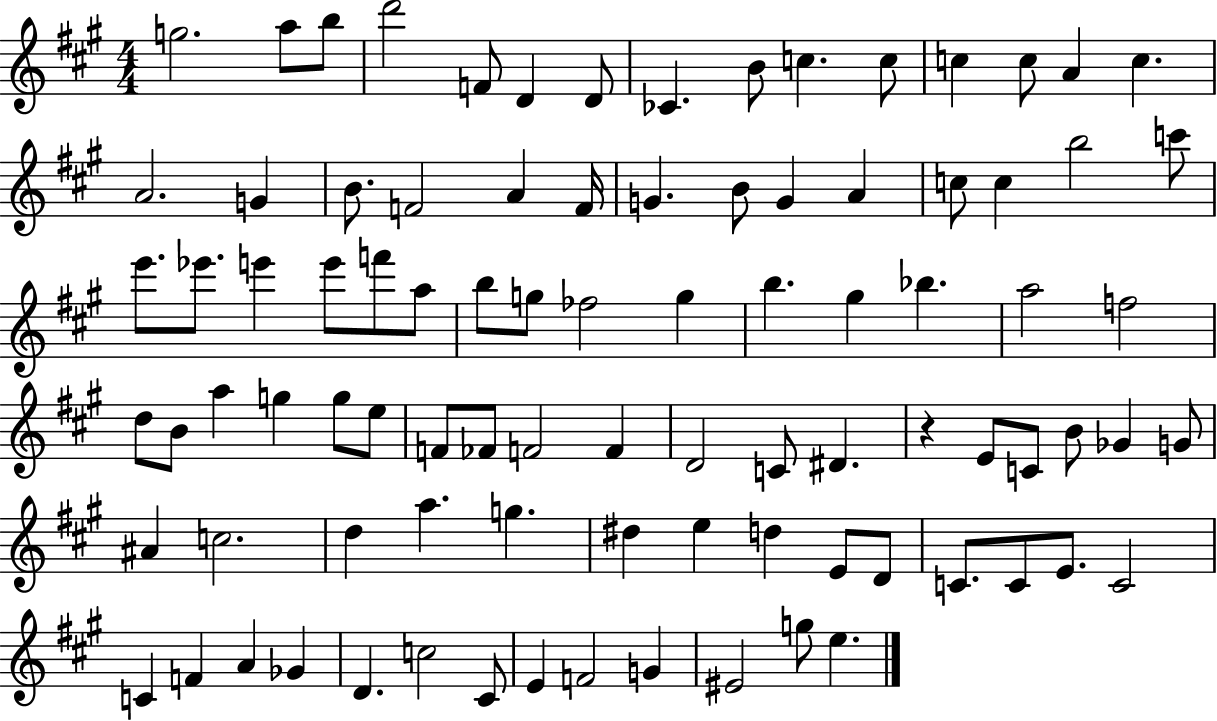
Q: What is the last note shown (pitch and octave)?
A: E5